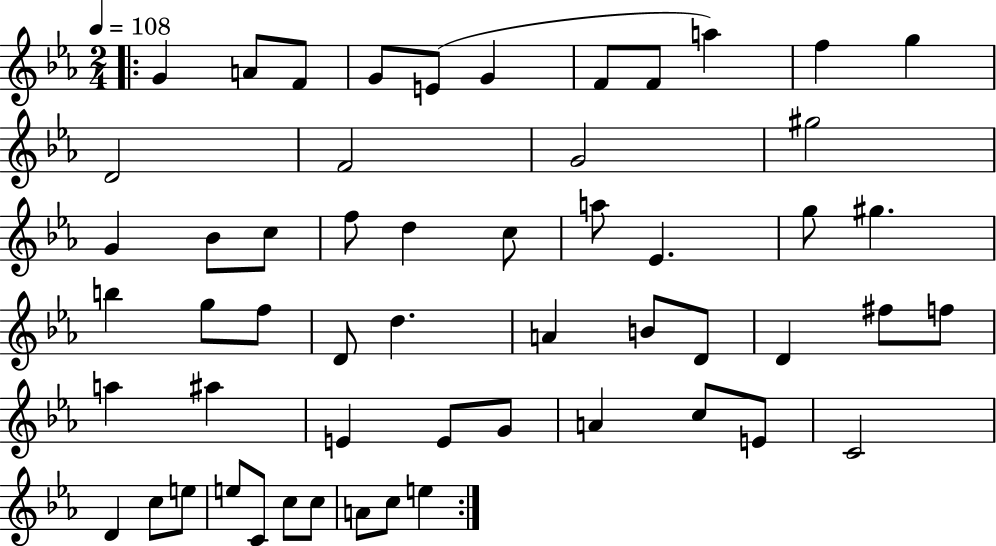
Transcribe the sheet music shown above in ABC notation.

X:1
T:
M:2/4
L:1/8
Q:1/4=108
K:Eb
|: G2 =A F | G (=E G2 | F F =a2) | f2 g2 |
D4 | F4 | G4 | ^g4 |
G2 B c | f d2 c | =a E3 | g ^g3 |
=b2 g f | D d3 | =A2 =B D | D2 ^f =f |
=a2 ^a2 | =E2 =E G | =A2 c =E | C4 |
D2 c =e | =e C c c | =A c =e2 :|